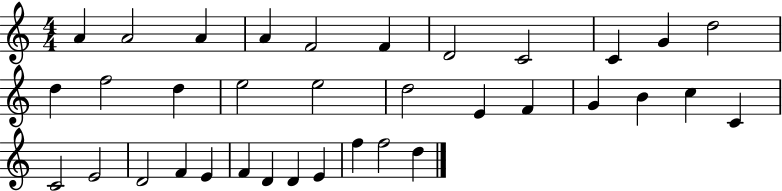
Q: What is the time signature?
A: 4/4